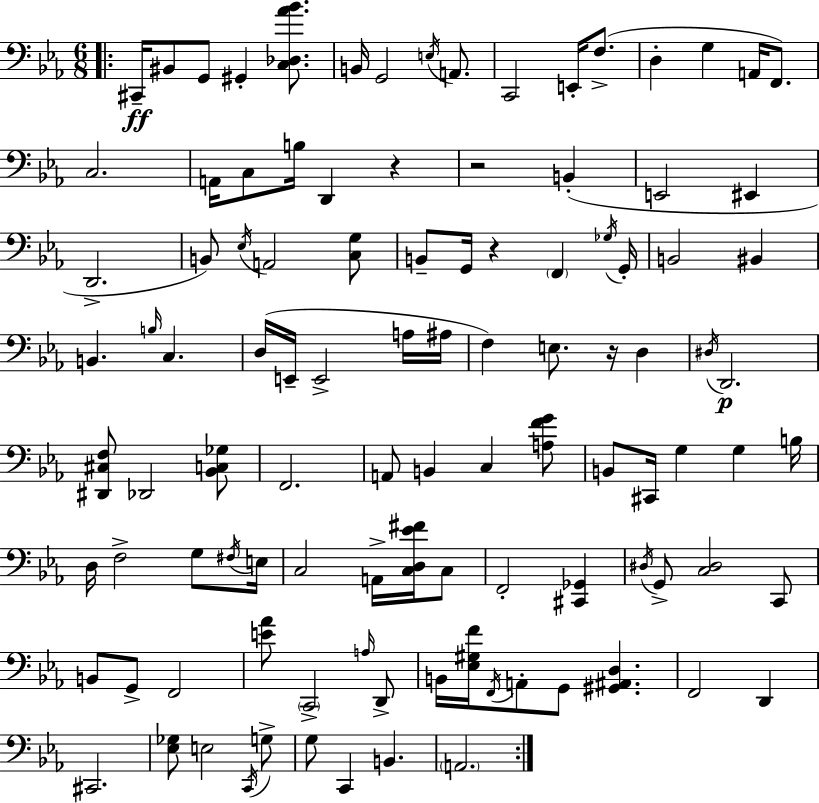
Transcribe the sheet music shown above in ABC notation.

X:1
T:
M:6/8
L:1/8
K:Cm clef=bass
|: !ff!!tenuto!^C,,/2 ^B,, G,, .^G,,2 [=C,_D,A_B]3/2 | =B,,/2 G,,4 {/=E,/2} =A,,3/2 | C,,4 .=E,,/2 (!accent!F,3/2 | .D,2 G,2 =A,,/2 F,,3/2) |
C,6 | =A,,/2 C, =B,/2 D,,2 z2 | z4 (.=B,,2 | =E,,4 ^E,,2 |
!accent!D,,6 | =B,,) {/E,/2} =A,,4 [C,G,] | !tenuto!=B,, G,,/2 z2 F,,2 {/_G,/2} .=G,,/2 | =B,,4 ^B,,2 |
=B,,3 {=B,/2} C,3 | (D,/2 !tenuto!=E,,/2 !accent!=E,,4 =A,/2 ^A,/2 | F,2) =E,3/2 z/2 D,2 | {/^D,/2} !p!=D,,6 |
[^D,,^C,F,] _D,,4 [B,,=C,_G,] | F,,6 | =A,, =B,,2 C,2 [=A,FG] | =B,, ^C,,/2 G,2 G,2 =B,/2 |
D,/2 !accent!F,4 G, {/^F,/2} =E,/2 | C,4 !accent!=A,,/2 [C,D,E^F]/2 C, | .F,,4 [^C,,_G,,]2 | {/^D,/2} !accent!G,, [C,^D,]4 C,, |
=B,, !accent!G,, F,,4 | [=EA] !accent!C,,4 {=A,/2} !accent!D,, | =B,,/2 [E,^G,F]/2 {/F,,/2} .=A,, =G,, [^G,,^A,,D,]3 | F,,4 D,,2 |
^C,,6 | [E,_G,] =E,4 {/C,,/2} !accent!=G, | G, C,,2 =B,,3 | =A,,6 :|